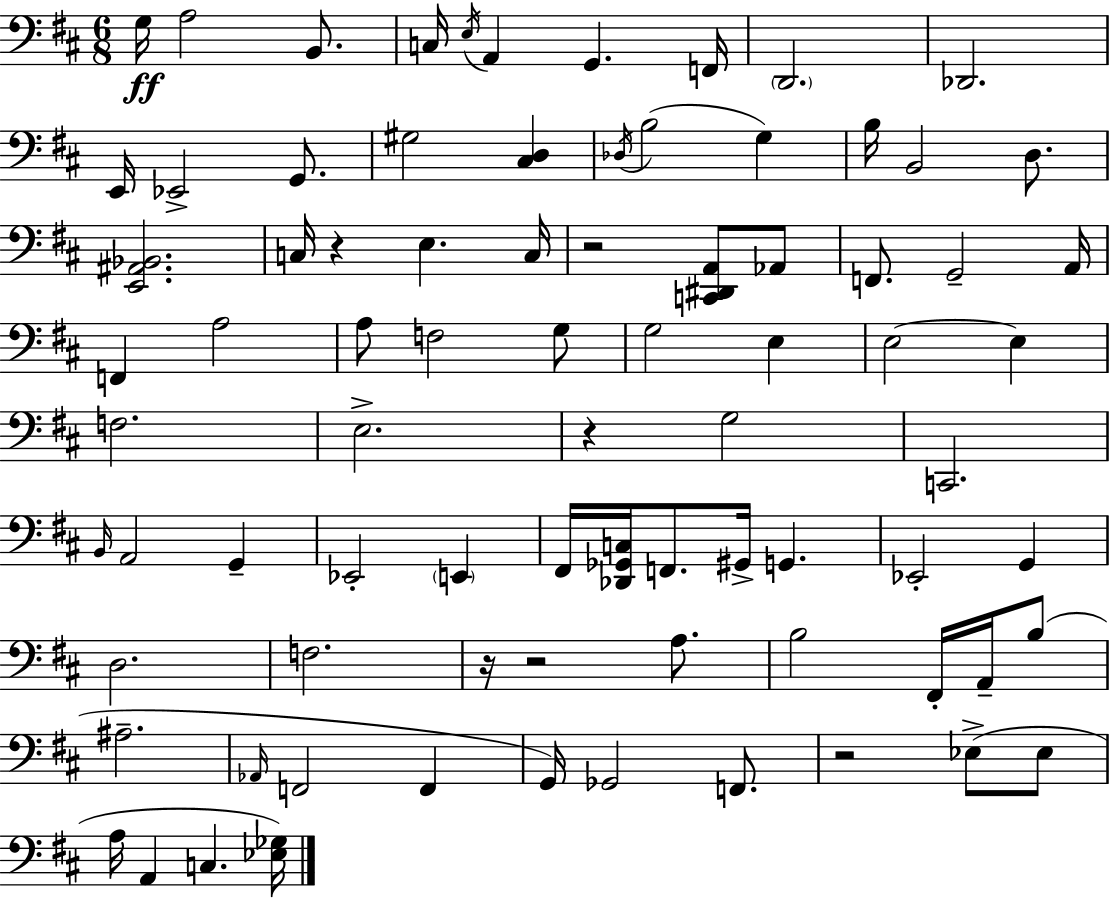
{
  \clef bass
  \numericTimeSignature
  \time 6/8
  \key d \major
  g16\ff a2 b,8. | c16 \acciaccatura { e16 } a,4 g,4. f,16 | \parenthesize d,2. | des,2. | \break e,16 ees,2-> g,8. | gis2 <cis d>4 | \acciaccatura { des16 }( b2 g4) | b16 b,2 d8. | \break <e, ais, bes,>2. | c16 r4 e4. c16 | r2 <c, dis, a,>8 aes,8 | f,8. g,2-- a,16 | \break f,4 a2 | a8 f2 g8 | g2 e4 | e2~ e4 | \break f2. | e2.-> | r4 g2 | c,2. | \break \grace { b,16 } a,2 g,4-- | ees,2-. \parenthesize e,4 | fis,16 <des, ges, c>16 f,8. gis,16-> g,4. | ees,2-. g,4 | \break d2. | f2. | r16 r2 a8. | b2 fis,16-. a,16-- b8( | \break ais2.-- | \grace { aes,16 } f,2 f,4 | g,16) ges,2 f,8. | r2 ees8->( ees8 | \break a16 a,4 c4. <ees ges>16) | \bar "|."
}